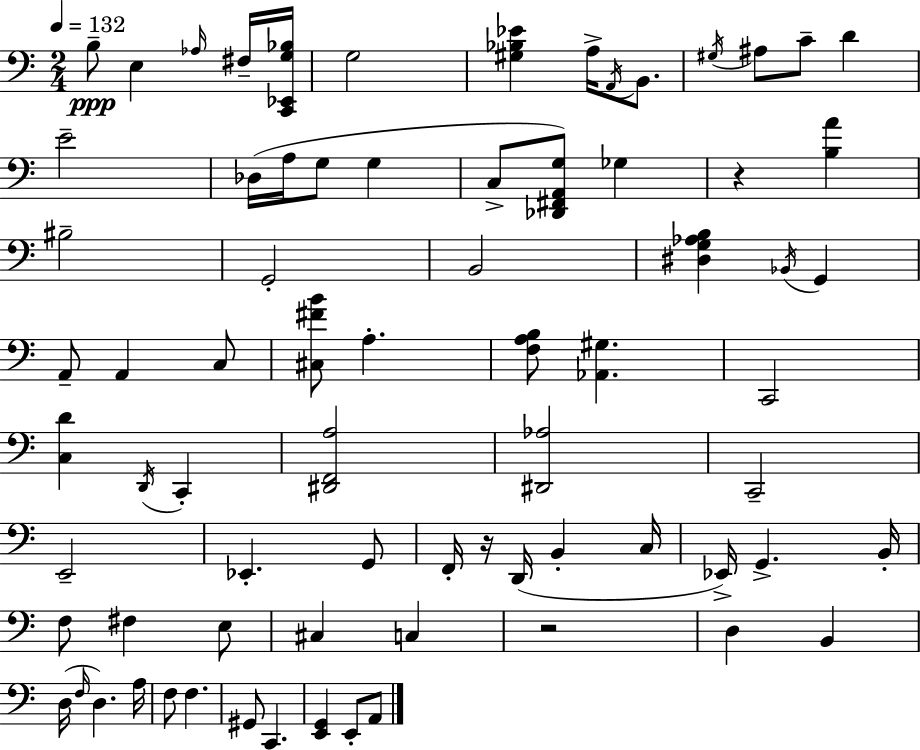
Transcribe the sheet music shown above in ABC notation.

X:1
T:
M:2/4
L:1/8
Q:1/4=132
K:Am clef=bass
!ppp!!tenuto!B, E,2 {_A,/2} !tenuto!^F,/2 [C,,_E,,G,_B,]/2 | G,4 | [^G,_B,_E]2 !accent!A,/2 {/A,,/2} =B,,3/2 | {/^G,/2} ^A, !tenuto!C D2 |
!tenuto!E4 | (_D,/2 A,/2 G, G,2 | !accent!C, [_D,,^F,,A,,G,]) _G,2 | z2 [B,A]2 |
!tenuto!^B,4 | .G,,4 | B,,4 | [^D,G,_A,B,]2 {/_B,,/2} G,,2 |
!tenuto!A,, A,,2 C, | [^C,^FB] .A,3 | [F,A,B,] [_A,,^G,]3 | C,,4 |
[C,D]2 {/D,,/2} .C,,2 | [^D,,F,,A,]4 | [^D,,_A,]4 | !tenuto!C,,4 |
!tenuto!E,,4 | ._E,,3 G,, | .F,,/2 z/2 (D,,/2 .B,,2 C,/2 | !accent!_E,,/2) !accent!G,,3 .B,,/2 |
F, ^F,2 E, | ^C,2 =C,2 | z4 | D,2 B,,2 |
(D,/2 {F,/2} D,3) A,/2 | F, F,3 | ^G,, C,,3 | [E,,G,,]2 .E,, A,, |]